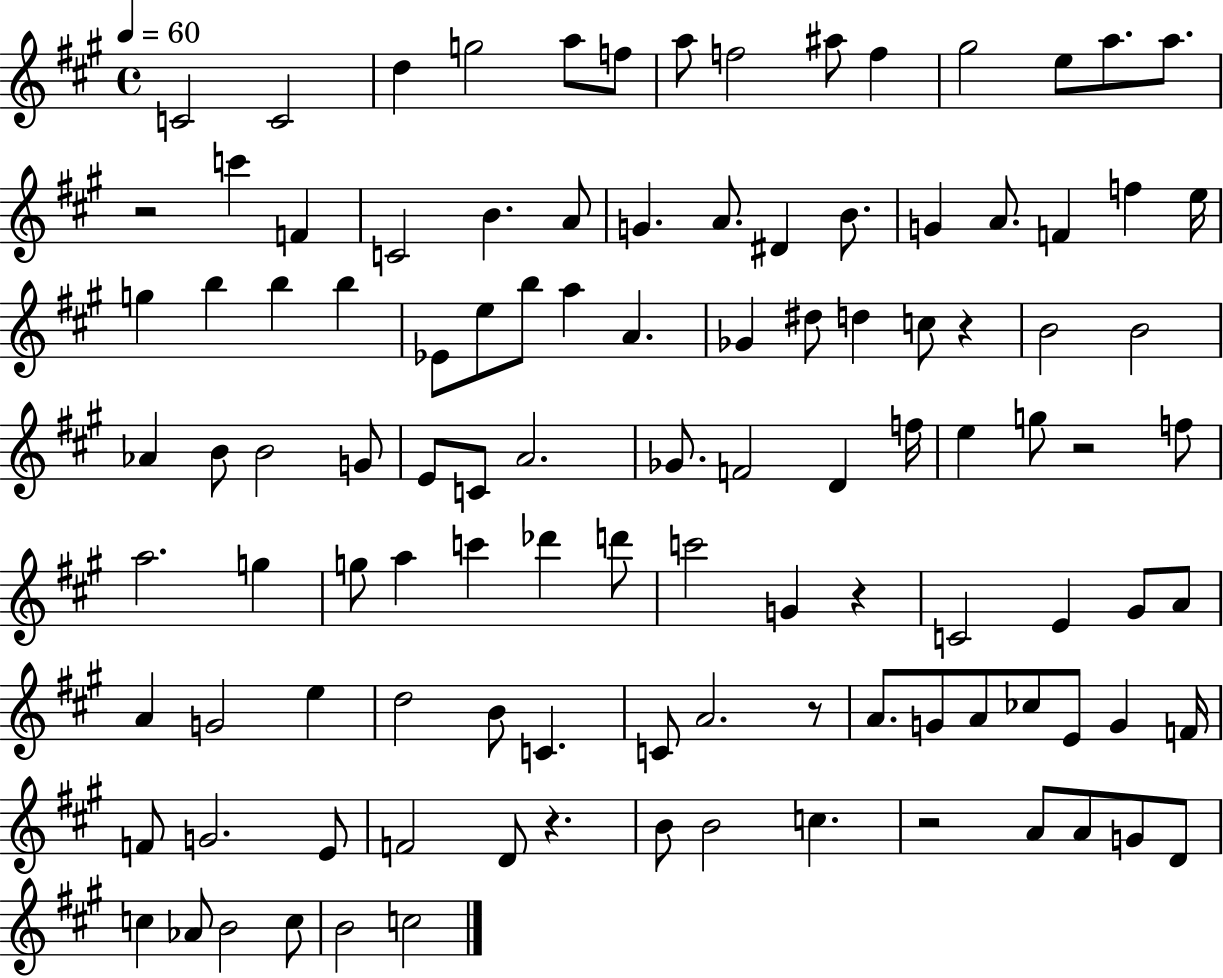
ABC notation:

X:1
T:
M:C
L:1/8
Q:1/4=60
K:A
=C4 =C4 | d2 =g4 a =f | a =f4 ^a =f2 | g4 e a3/2 a3/2 |
z4 =c'2 =F2 | =C4 B3 A | =G3 A3/2 ^D2 B3/2 | =G2 A3/2 =F2 =f2 e/2 |
=g2 b2 b2 b2 | _E =e b a2 A3 | _G2 ^d =d2 =c z2 | B4 B4 |
_A2 B B4 =G | E =C A6 | _G3/2 =F4 D2 =f/2 | e2 =g z4 =f |
a6 =g2 | =g a2 =c'2 _d'2 =d' | =c'4 =G2 z2 | =C4 E2 G A |
A2 =G4 e2 | d4 B =C3 | =C A6 z | A3/2 =G A _c E =G2 =F/2 |
=F =G6 E | =F4 D z3 | B B4 =c3 | z4 A A =G D |
=c2 _A B4 =c | B4 =c4 |]